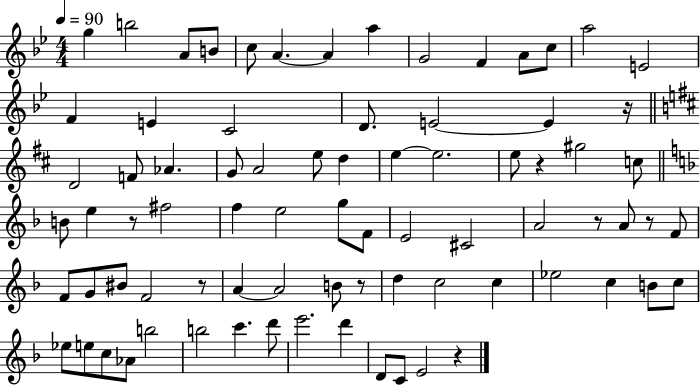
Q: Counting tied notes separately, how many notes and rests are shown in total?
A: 79